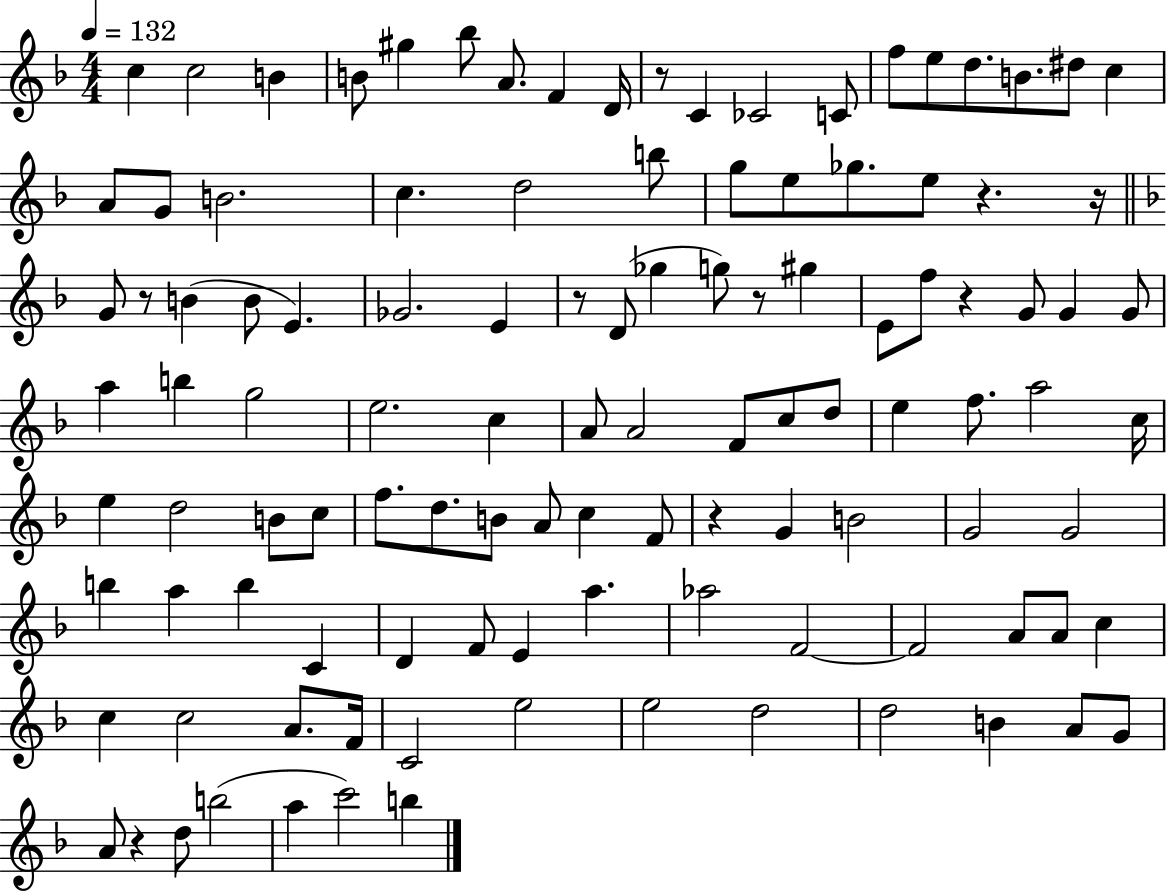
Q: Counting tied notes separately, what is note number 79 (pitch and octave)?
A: A5